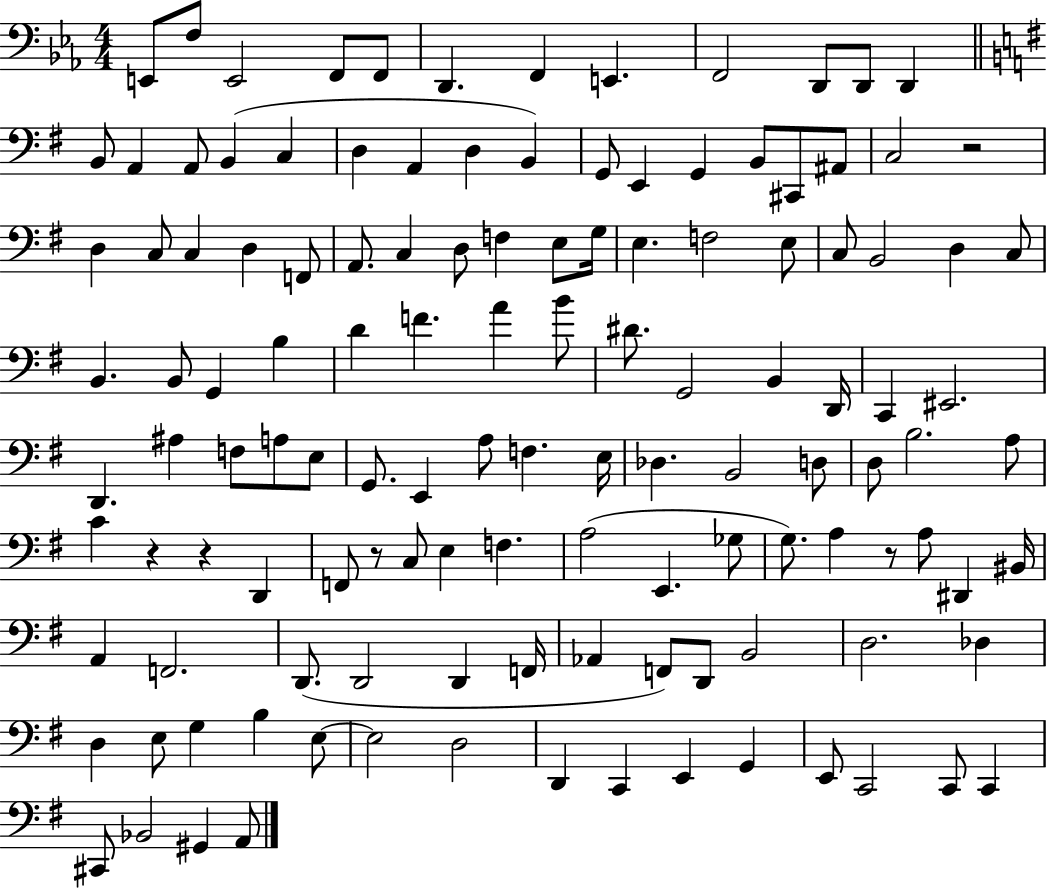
{
  \clef bass
  \numericTimeSignature
  \time 4/4
  \key ees \major
  e,8 f8 e,2 f,8 f,8 | d,4. f,4 e,4. | f,2 d,8 d,8 d,4 | \bar "||" \break \key g \major b,8 a,4 a,8 b,4( c4 | d4 a,4 d4 b,4) | g,8 e,4 g,4 b,8 cis,8 ais,8 | c2 r2 | \break d4 c8 c4 d4 f,8 | a,8. c4 d8 f4 e8 g16 | e4. f2 e8 | c8 b,2 d4 c8 | \break b,4. b,8 g,4 b4 | d'4 f'4. a'4 b'8 | dis'8. g,2 b,4 d,16 | c,4 eis,2. | \break d,4. ais4 f8 a8 e8 | g,8. e,4 a8 f4. e16 | des4. b,2 d8 | d8 b2. a8 | \break c'4 r4 r4 d,4 | f,8 r8 c8 e4 f4. | a2( e,4. ges8 | g8.) a4 r8 a8 dis,4 bis,16 | \break a,4 f,2. | d,8.( d,2 d,4 f,16 | aes,4 f,8) d,8 b,2 | d2. des4 | \break d4 e8 g4 b4 e8~ | e2 d2 | d,4 c,4 e,4 g,4 | e,8 c,2 c,8 c,4 | \break cis,8 bes,2 gis,4 a,8 | \bar "|."
}